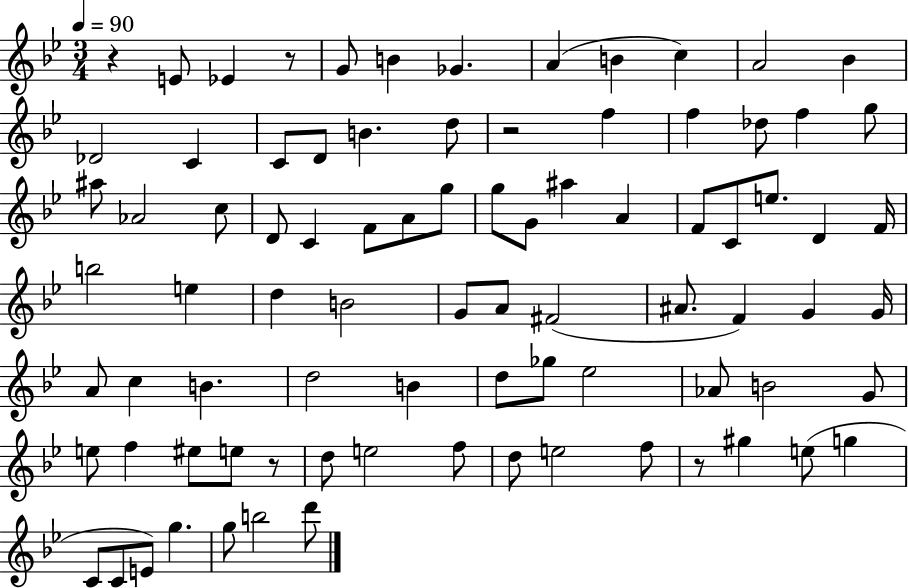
R/q E4/e Eb4/q R/e G4/e B4/q Gb4/q. A4/q B4/q C5/q A4/h Bb4/q Db4/h C4/q C4/e D4/e B4/q. D5/e R/h F5/q F5/q Db5/e F5/q G5/e A#5/e Ab4/h C5/e D4/e C4/q F4/e A4/e G5/e G5/e G4/e A#5/q A4/q F4/e C4/e E5/e. D4/q F4/s B5/h E5/q D5/q B4/h G4/e A4/e F#4/h A#4/e. F4/q G4/q G4/s A4/e C5/q B4/q. D5/h B4/q D5/e Gb5/e Eb5/h Ab4/e B4/h G4/e E5/e F5/q E#5/e E5/e R/e D5/e E5/h F5/e D5/e E5/h F5/e R/e G#5/q E5/e G5/q C4/e C4/e E4/e G5/q. G5/e B5/h D6/e